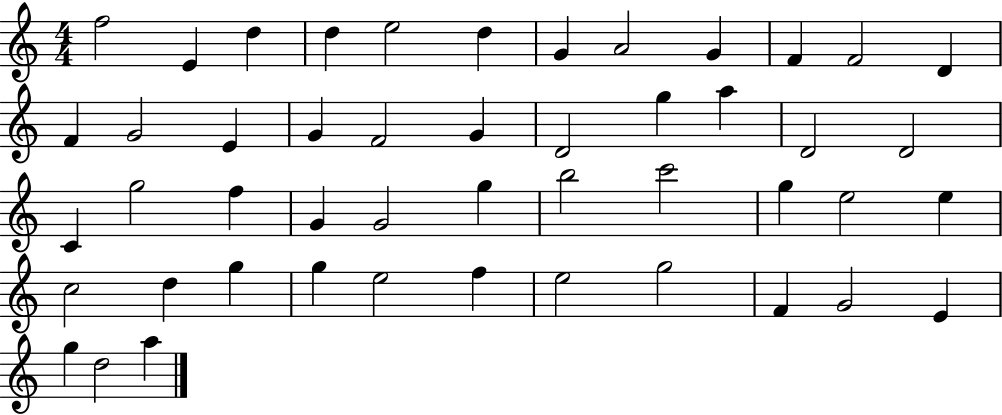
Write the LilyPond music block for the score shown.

{
  \clef treble
  \numericTimeSignature
  \time 4/4
  \key c \major
  f''2 e'4 d''4 | d''4 e''2 d''4 | g'4 a'2 g'4 | f'4 f'2 d'4 | \break f'4 g'2 e'4 | g'4 f'2 g'4 | d'2 g''4 a''4 | d'2 d'2 | \break c'4 g''2 f''4 | g'4 g'2 g''4 | b''2 c'''2 | g''4 e''2 e''4 | \break c''2 d''4 g''4 | g''4 e''2 f''4 | e''2 g''2 | f'4 g'2 e'4 | \break g''4 d''2 a''4 | \bar "|."
}